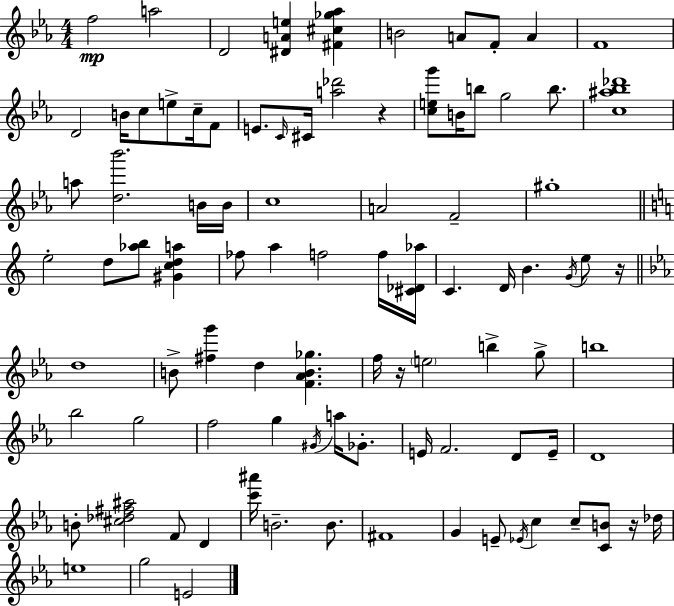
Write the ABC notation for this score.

X:1
T:
M:4/4
L:1/8
K:Cm
!mp!f4 =a4 | D4 [^D=A=e]2 [^F^c_g_a]2 | =B4 =A .F =A2 | F8 |
D4 =B/2 c !accent!=e !tenuto!c/2 F | =E3/2 {C/2} ^C/2 [=a_d']4 z2 | [c=eg'] =B/2 =b g4 =b3/2 | [c^ab_d']8 |
=a [db']6 =B/2 =B/2 | c8 | =A4 !tenuto!F4 | .^g8 ||
K:Am
.e4 d [_ab] [^Gcd=a]2 | _f a2 =f4 =f/2 [^C_D_a]/2 | C3 D/2 B3 {/G/2} e z/2 ||
K:Eb
d8 | !accent!=B [^fg']2 d2 [=FA=B_g]3 | f/2 z/2 =e4 !accent!=b2 !accent!g | =b8 |
b4 g4 | f4 g2 {/^G/2} =a/2 ._G3/2 | =E/2 F6 D !tenuto!=E/2 | D8 |
.=B [^c_d^f^a]4 =F =D2 | [c'^a']/2 !tenuto!=B6 =B3/2 | ^F8 | G2 !tenuto!=E {/_E/2} c2 !tenuto!c [C=B] z/2 _d/2 |
=e8 | g4 =E4 |]